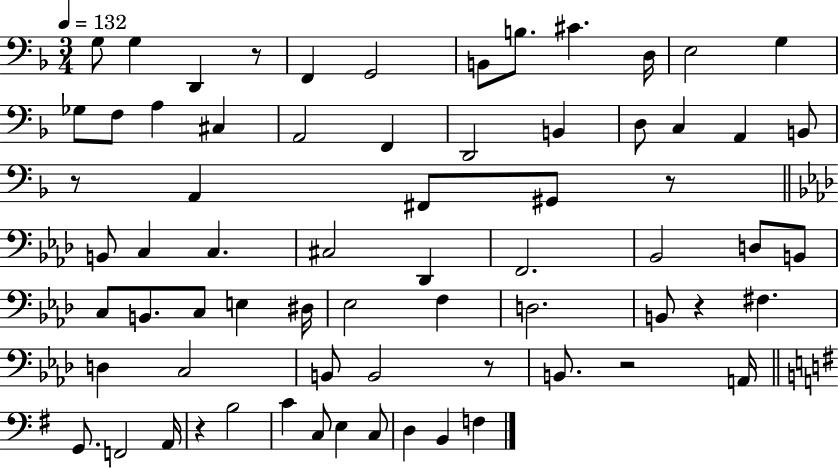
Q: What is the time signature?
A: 3/4